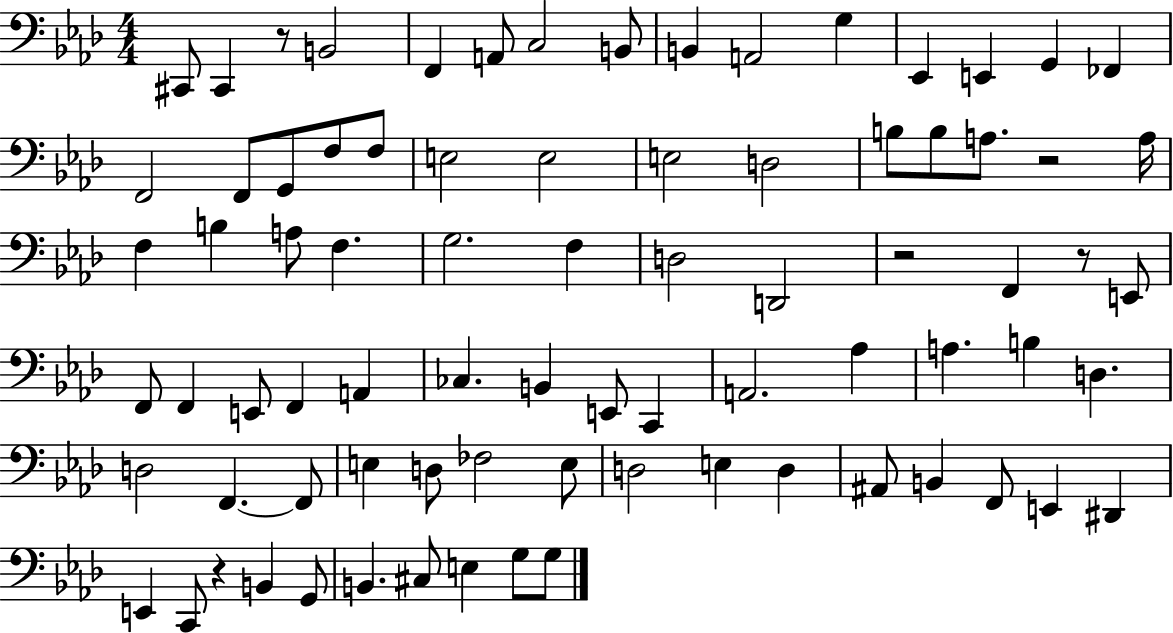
{
  \clef bass
  \numericTimeSignature
  \time 4/4
  \key aes \major
  cis,8 cis,4 r8 b,2 | f,4 a,8 c2 b,8 | b,4 a,2 g4 | ees,4 e,4 g,4 fes,4 | \break f,2 f,8 g,8 f8 f8 | e2 e2 | e2 d2 | b8 b8 a8. r2 a16 | \break f4 b4 a8 f4. | g2. f4 | d2 d,2 | r2 f,4 r8 e,8 | \break f,8 f,4 e,8 f,4 a,4 | ces4. b,4 e,8 c,4 | a,2. aes4 | a4. b4 d4. | \break d2 f,4.~ f,8 | e4 d8 fes2 e8 | d2 e4 d4 | ais,8 b,4 f,8 e,4 dis,4 | \break e,4 c,8 r4 b,4 g,8 | b,4. cis8 e4 g8 g8 | \bar "|."
}